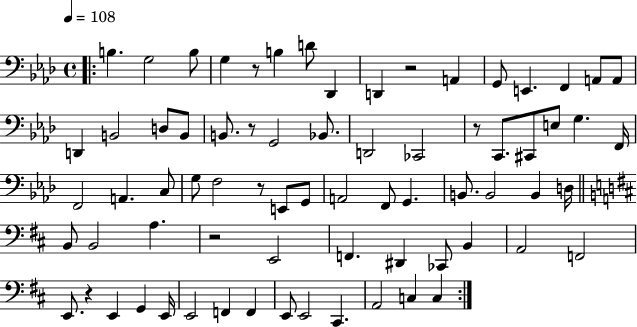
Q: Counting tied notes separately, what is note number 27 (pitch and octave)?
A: G3